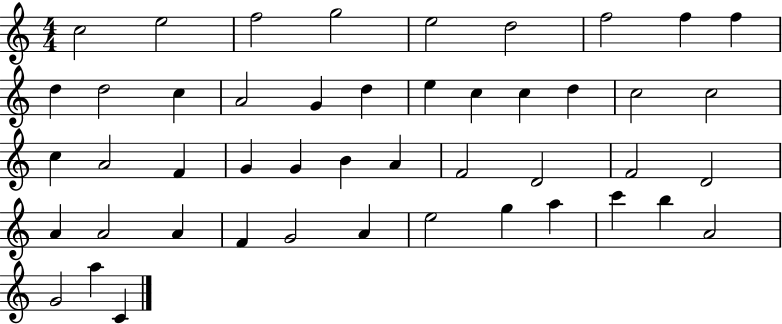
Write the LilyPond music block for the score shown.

{
  \clef treble
  \numericTimeSignature
  \time 4/4
  \key c \major
  c''2 e''2 | f''2 g''2 | e''2 d''2 | f''2 f''4 f''4 | \break d''4 d''2 c''4 | a'2 g'4 d''4 | e''4 c''4 c''4 d''4 | c''2 c''2 | \break c''4 a'2 f'4 | g'4 g'4 b'4 a'4 | f'2 d'2 | f'2 d'2 | \break a'4 a'2 a'4 | f'4 g'2 a'4 | e''2 g''4 a''4 | c'''4 b''4 a'2 | \break g'2 a''4 c'4 | \bar "|."
}